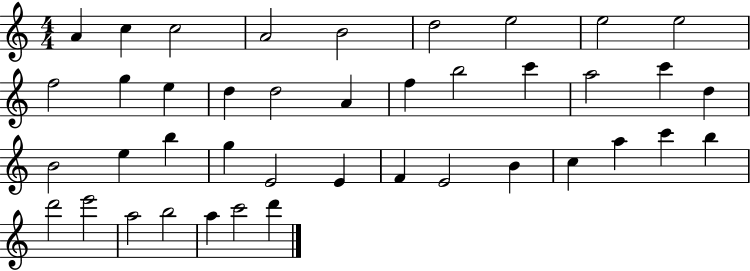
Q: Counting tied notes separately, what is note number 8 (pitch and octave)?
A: E5